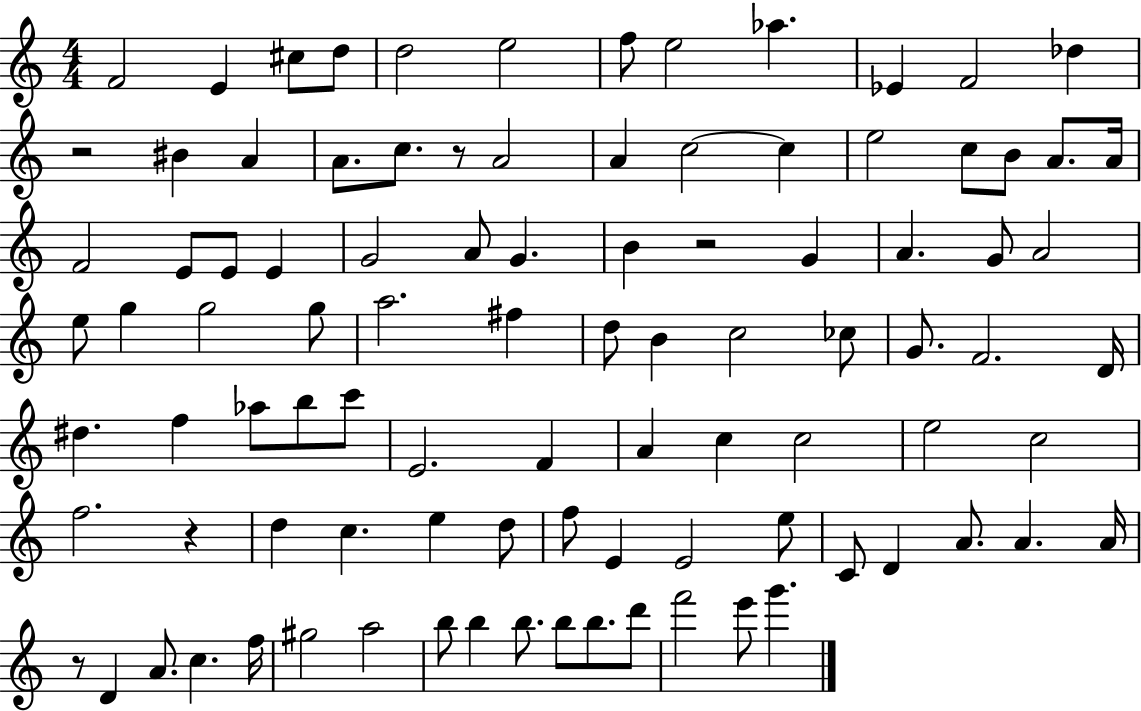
X:1
T:
M:4/4
L:1/8
K:C
F4 E2 ^c d | d4 e4 | f e4 _a3 | _E2 F4 _d2 |
z4 ^B2 A2 | A3/2 c3/2 z A4 | A2 c4- c2 | e4 c B A3/2 A/2 |
F4 E E E2 | G4 A G3 | B2 z4 G2 | A3 G A4 |
e g2 g4 g | a6 ^f2 | d B2 c4 _c | G3/2 F6 D/2 |
^d3 f2 _a b c' | E6 F2 | A2 c2 c4 | e4 c4 |
f6 z2 | d2 c3 e2 d | f E2 E4 e | C D2 A3/2 A3 A/2 |
z D2 A3/2 c3 f/2 | ^g4 a4 | b b2 b3/2 b b3/2 d' | f'4 e' g'3 |]